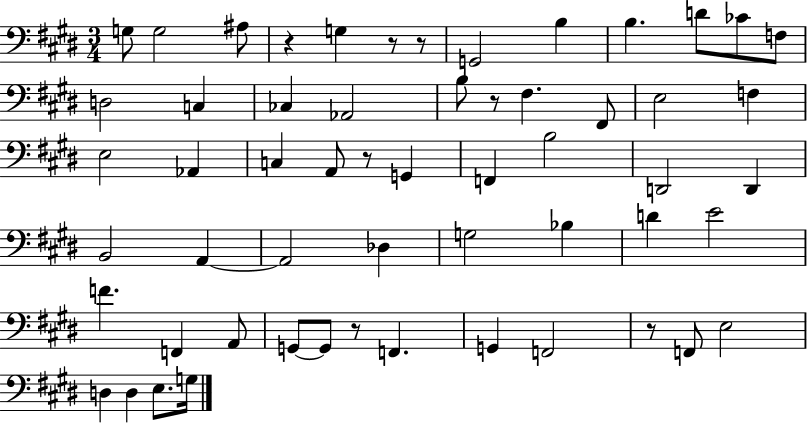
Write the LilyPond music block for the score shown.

{
  \clef bass
  \numericTimeSignature
  \time 3/4
  \key e \major
  g8 g2 ais8 | r4 g4 r8 r8 | g,2 b4 | b4. d'8 ces'8 f8 | \break d2 c4 | ces4 aes,2 | b8 r8 fis4. fis,8 | e2 f4 | \break e2 aes,4 | c4 a,8 r8 g,4 | f,4 b2 | d,2 d,4 | \break b,2 a,4~ | a,2 des4 | g2 bes4 | d'4 e'2 | \break f'4. f,4 a,8 | g,8~ g,8 r8 f,4. | g,4 f,2 | r8 f,8 e2 | \break d4 d4 e8. g16 | \bar "|."
}